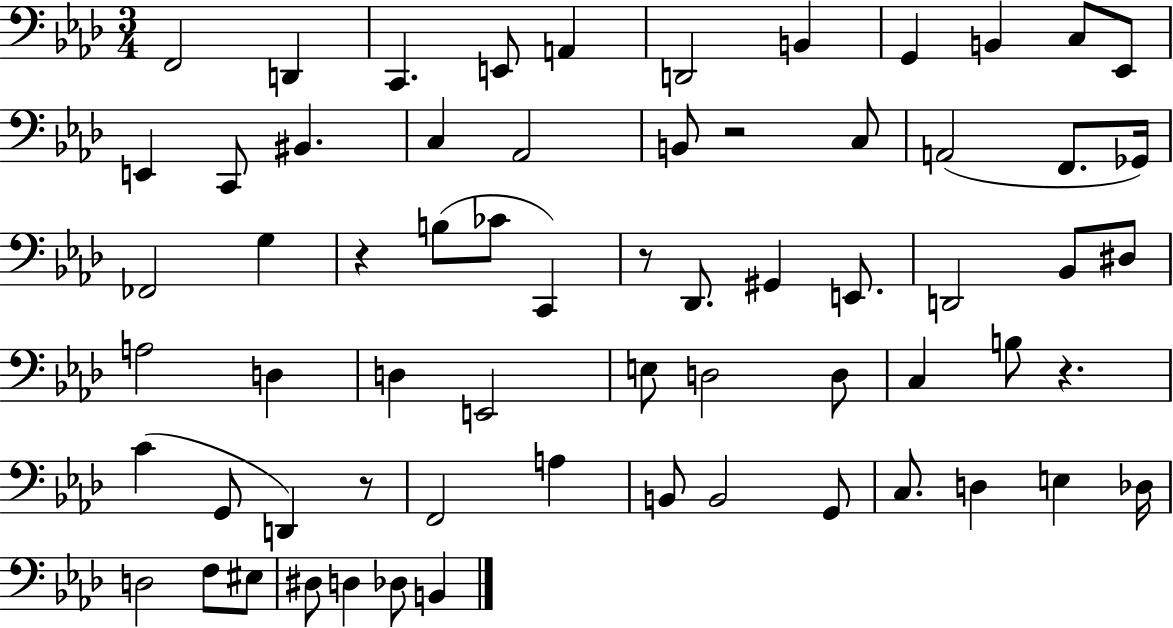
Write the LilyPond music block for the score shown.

{
  \clef bass
  \numericTimeSignature
  \time 3/4
  \key aes \major
  f,2 d,4 | c,4. e,8 a,4 | d,2 b,4 | g,4 b,4 c8 ees,8 | \break e,4 c,8 bis,4. | c4 aes,2 | b,8 r2 c8 | a,2( f,8. ges,16) | \break fes,2 g4 | r4 b8( ces'8 c,4) | r8 des,8. gis,4 e,8. | d,2 bes,8 dis8 | \break a2 d4 | d4 e,2 | e8 d2 d8 | c4 b8 r4. | \break c'4( g,8 d,4) r8 | f,2 a4 | b,8 b,2 g,8 | c8. d4 e4 des16 | \break d2 f8 eis8 | dis8 d4 des8 b,4 | \bar "|."
}